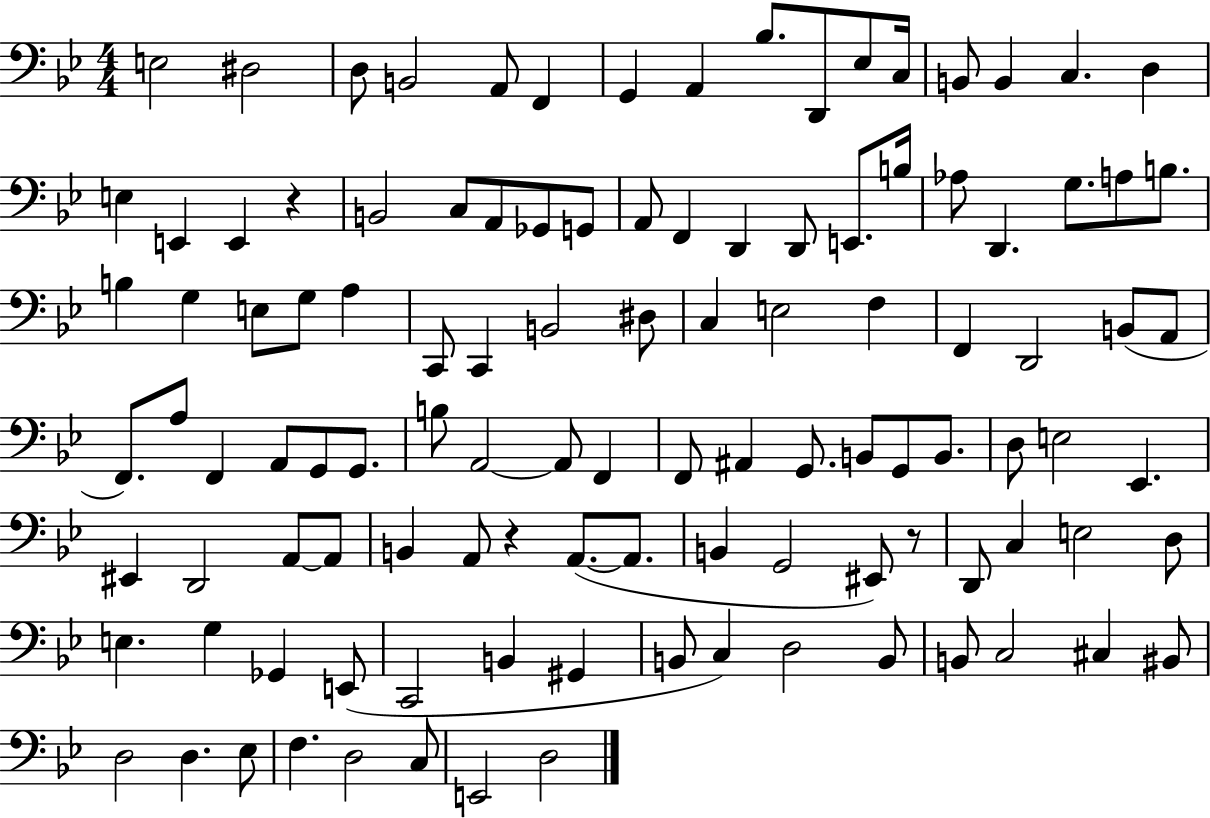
{
  \clef bass
  \numericTimeSignature
  \time 4/4
  \key bes \major
  e2 dis2 | d8 b,2 a,8 f,4 | g,4 a,4 bes8. d,8 ees8 c16 | b,8 b,4 c4. d4 | \break e4 e,4 e,4 r4 | b,2 c8 a,8 ges,8 g,8 | a,8 f,4 d,4 d,8 e,8. b16 | aes8 d,4. g8. a8 b8. | \break b4 g4 e8 g8 a4 | c,8 c,4 b,2 dis8 | c4 e2 f4 | f,4 d,2 b,8( a,8 | \break f,8.) a8 f,4 a,8 g,8 g,8. | b8 a,2~ a,8 f,4 | f,8 ais,4 g,8. b,8 g,8 b,8. | d8 e2 ees,4. | \break eis,4 d,2 a,8~ a,8 | b,4 a,8 r4 a,8.~( a,8. | b,4 g,2 eis,8) r8 | d,8 c4 e2 d8 | \break e4. g4 ges,4 e,8( | c,2 b,4 gis,4 | b,8 c4) d2 b,8 | b,8 c2 cis4 bis,8 | \break d2 d4. ees8 | f4. d2 c8 | e,2 d2 | \bar "|."
}